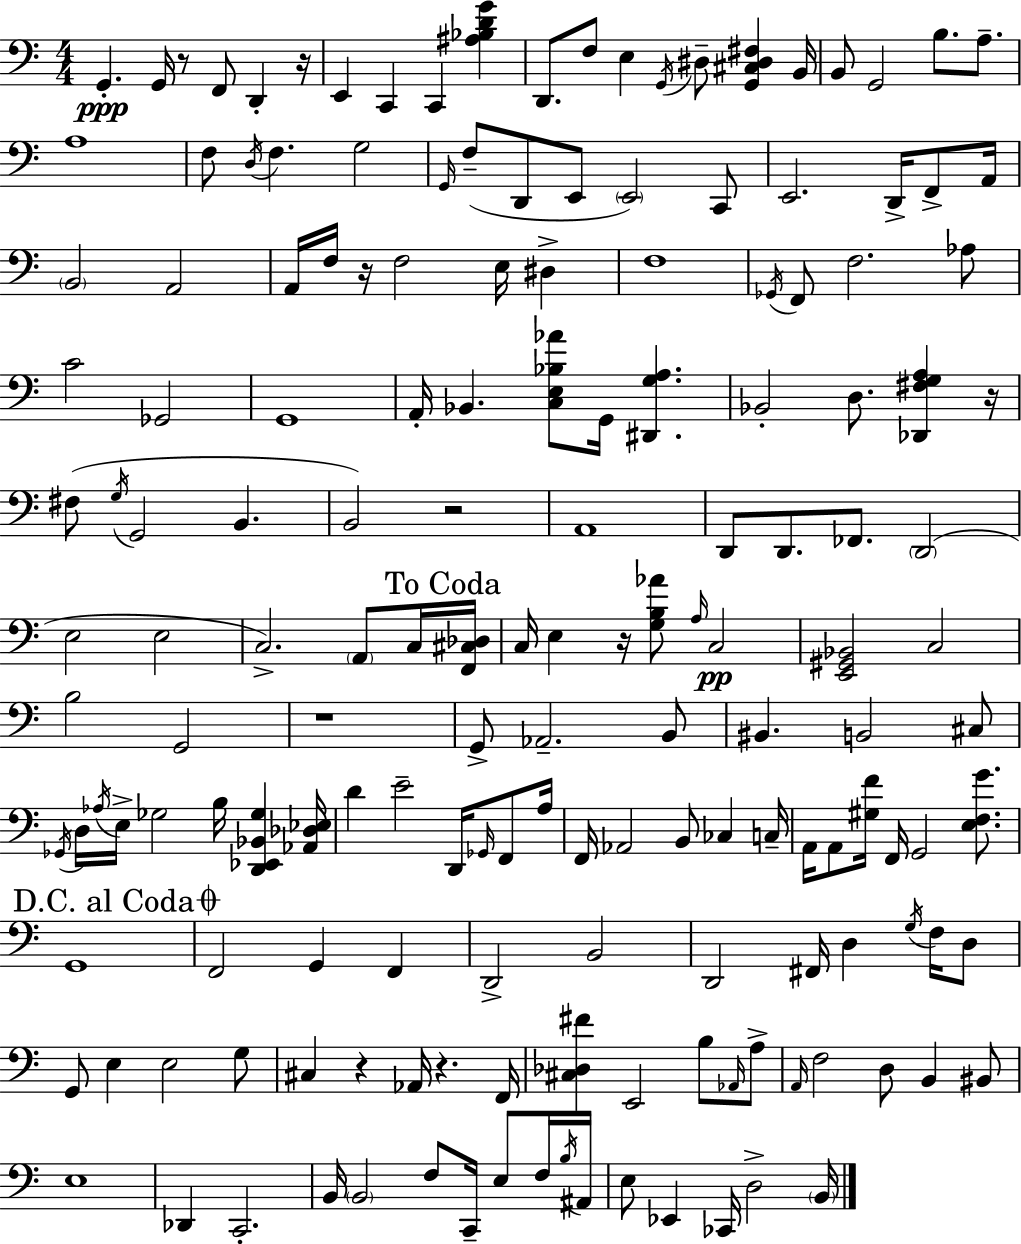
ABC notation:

X:1
T:
M:4/4
L:1/8
K:Am clef=bass
!ppp!.G,,3 G,,/2 z F,, .D,,2 z/2 | E,,2 C,,2 C,,2 [^A,_B,DG]2 | D,,3/2 F, E,2 {/G,,/2} !tenuto!^D, [G,,^C,^D,^F,]2 B,,/2 | B,, G,,4 B,3/2 !tenuto!A,3/2 |
A,8 | F, {/D,/2} F,3 G,4 | {G,,/2} (!tenuto!F, D,, E,, E,,4) C,, | E,,6 !accent!D,,/2 !accent!F,, A,,/2 |
B,,4 A,,4 | A,,/2 F,/2 z/2 F,4 E,/2 !accent!^D,2 | F,8 | {/_G,,/2} F,, F,6 _A, |
C4 _G,,4 | G,,8 | .A,,/2 _B,,3 [C,E,_B,_A] G,,/2 [^D,,G,=A,]3 | ._B,,4 D,3/2 [_D,,^F,G,A,]2 z/2 |
(^F, {/G,/2} G,,4 B,,3 | B,,4) z4 | A,,8 | D,, D,,3/2 _F,,3/2 (D,,4 |
E,4 E,4 | !accent!C,6) A,, C,/2 [F,,^C,_D,]/2 "^To Coda"| C,/2 E,2 z/2 [G,B,_A] {=A,/2} !pp!C,4 | [E,,^G,,_B,,]4 C,4 |
B,4 G,,4 | z8 | !accent!G,, !tenuto!_A,,6 B,, | ^B,,3 =B,,4 ^C, |
{/_G,,/2} D,/2 {/_A,/2} !accent!E,/2 _G,4 B,/2 [D,,_E,,_B,,_G,]2 [_A,,_D,_E,]/2 | D2 !tenuto!E4 D,,/2 {_G,,/2} F,, A,/2 | F,,/2 _A,,4 B,, _C,2 !tenuto!=C,/2 | A,,/2 A,, [^G,F]/2 F,,/2 =G,,4 [E,F,=G]3/2 |
G,,8 "^D.C. al Coda"| !coda!F,,4 G,,2 F,,2 | !accent!D,,4 B,,4 | D,,4 ^F,,/2 D,2 {/G,/2} =F,/2 D, |
G,, E,2 E,4 G, | ^C,2 z2 _A,,/2 z3 F,,/2 | [^C,_D,^F]2 E,,4 B, {_A,,/2} !accent!=A, | {A,,/2} F,4 D, B,,2 ^B,, |
E,8 | _D,,2 .C,,6 | B,,/2 B,,4 F, !tenuto!C,,/2 E, F,/2 {/B,/2} ^A,,/2 | E, _E,,2 _C,,/2 !accent!D,4 B,,/2 |]